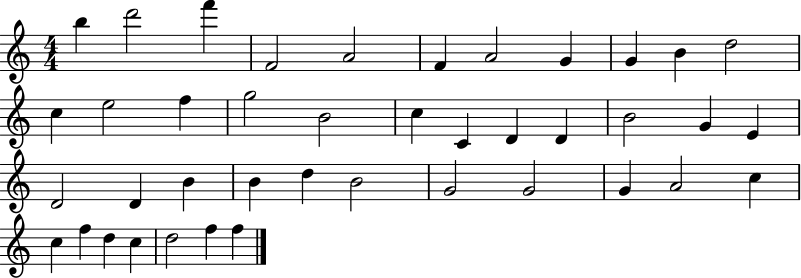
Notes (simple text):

B5/q D6/h F6/q F4/h A4/h F4/q A4/h G4/q G4/q B4/q D5/h C5/q E5/h F5/q G5/h B4/h C5/q C4/q D4/q D4/q B4/h G4/q E4/q D4/h D4/q B4/q B4/q D5/q B4/h G4/h G4/h G4/q A4/h C5/q C5/q F5/q D5/q C5/q D5/h F5/q F5/q